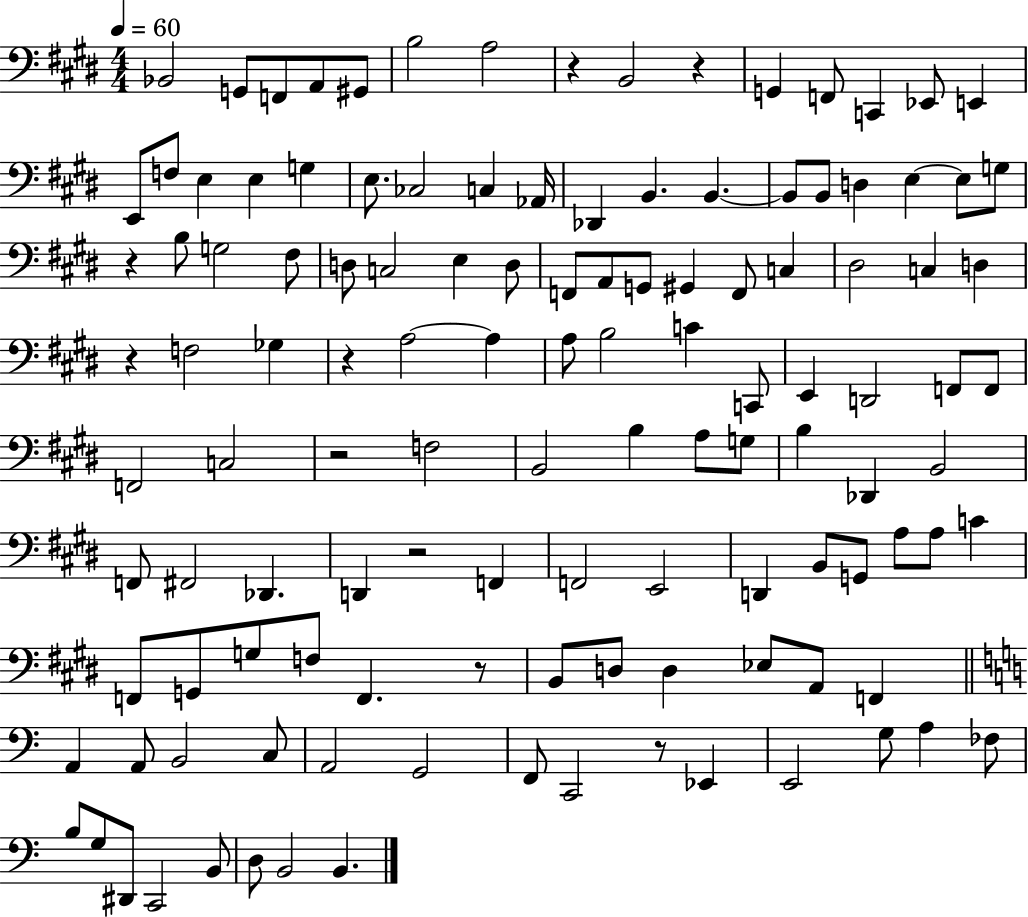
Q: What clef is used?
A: bass